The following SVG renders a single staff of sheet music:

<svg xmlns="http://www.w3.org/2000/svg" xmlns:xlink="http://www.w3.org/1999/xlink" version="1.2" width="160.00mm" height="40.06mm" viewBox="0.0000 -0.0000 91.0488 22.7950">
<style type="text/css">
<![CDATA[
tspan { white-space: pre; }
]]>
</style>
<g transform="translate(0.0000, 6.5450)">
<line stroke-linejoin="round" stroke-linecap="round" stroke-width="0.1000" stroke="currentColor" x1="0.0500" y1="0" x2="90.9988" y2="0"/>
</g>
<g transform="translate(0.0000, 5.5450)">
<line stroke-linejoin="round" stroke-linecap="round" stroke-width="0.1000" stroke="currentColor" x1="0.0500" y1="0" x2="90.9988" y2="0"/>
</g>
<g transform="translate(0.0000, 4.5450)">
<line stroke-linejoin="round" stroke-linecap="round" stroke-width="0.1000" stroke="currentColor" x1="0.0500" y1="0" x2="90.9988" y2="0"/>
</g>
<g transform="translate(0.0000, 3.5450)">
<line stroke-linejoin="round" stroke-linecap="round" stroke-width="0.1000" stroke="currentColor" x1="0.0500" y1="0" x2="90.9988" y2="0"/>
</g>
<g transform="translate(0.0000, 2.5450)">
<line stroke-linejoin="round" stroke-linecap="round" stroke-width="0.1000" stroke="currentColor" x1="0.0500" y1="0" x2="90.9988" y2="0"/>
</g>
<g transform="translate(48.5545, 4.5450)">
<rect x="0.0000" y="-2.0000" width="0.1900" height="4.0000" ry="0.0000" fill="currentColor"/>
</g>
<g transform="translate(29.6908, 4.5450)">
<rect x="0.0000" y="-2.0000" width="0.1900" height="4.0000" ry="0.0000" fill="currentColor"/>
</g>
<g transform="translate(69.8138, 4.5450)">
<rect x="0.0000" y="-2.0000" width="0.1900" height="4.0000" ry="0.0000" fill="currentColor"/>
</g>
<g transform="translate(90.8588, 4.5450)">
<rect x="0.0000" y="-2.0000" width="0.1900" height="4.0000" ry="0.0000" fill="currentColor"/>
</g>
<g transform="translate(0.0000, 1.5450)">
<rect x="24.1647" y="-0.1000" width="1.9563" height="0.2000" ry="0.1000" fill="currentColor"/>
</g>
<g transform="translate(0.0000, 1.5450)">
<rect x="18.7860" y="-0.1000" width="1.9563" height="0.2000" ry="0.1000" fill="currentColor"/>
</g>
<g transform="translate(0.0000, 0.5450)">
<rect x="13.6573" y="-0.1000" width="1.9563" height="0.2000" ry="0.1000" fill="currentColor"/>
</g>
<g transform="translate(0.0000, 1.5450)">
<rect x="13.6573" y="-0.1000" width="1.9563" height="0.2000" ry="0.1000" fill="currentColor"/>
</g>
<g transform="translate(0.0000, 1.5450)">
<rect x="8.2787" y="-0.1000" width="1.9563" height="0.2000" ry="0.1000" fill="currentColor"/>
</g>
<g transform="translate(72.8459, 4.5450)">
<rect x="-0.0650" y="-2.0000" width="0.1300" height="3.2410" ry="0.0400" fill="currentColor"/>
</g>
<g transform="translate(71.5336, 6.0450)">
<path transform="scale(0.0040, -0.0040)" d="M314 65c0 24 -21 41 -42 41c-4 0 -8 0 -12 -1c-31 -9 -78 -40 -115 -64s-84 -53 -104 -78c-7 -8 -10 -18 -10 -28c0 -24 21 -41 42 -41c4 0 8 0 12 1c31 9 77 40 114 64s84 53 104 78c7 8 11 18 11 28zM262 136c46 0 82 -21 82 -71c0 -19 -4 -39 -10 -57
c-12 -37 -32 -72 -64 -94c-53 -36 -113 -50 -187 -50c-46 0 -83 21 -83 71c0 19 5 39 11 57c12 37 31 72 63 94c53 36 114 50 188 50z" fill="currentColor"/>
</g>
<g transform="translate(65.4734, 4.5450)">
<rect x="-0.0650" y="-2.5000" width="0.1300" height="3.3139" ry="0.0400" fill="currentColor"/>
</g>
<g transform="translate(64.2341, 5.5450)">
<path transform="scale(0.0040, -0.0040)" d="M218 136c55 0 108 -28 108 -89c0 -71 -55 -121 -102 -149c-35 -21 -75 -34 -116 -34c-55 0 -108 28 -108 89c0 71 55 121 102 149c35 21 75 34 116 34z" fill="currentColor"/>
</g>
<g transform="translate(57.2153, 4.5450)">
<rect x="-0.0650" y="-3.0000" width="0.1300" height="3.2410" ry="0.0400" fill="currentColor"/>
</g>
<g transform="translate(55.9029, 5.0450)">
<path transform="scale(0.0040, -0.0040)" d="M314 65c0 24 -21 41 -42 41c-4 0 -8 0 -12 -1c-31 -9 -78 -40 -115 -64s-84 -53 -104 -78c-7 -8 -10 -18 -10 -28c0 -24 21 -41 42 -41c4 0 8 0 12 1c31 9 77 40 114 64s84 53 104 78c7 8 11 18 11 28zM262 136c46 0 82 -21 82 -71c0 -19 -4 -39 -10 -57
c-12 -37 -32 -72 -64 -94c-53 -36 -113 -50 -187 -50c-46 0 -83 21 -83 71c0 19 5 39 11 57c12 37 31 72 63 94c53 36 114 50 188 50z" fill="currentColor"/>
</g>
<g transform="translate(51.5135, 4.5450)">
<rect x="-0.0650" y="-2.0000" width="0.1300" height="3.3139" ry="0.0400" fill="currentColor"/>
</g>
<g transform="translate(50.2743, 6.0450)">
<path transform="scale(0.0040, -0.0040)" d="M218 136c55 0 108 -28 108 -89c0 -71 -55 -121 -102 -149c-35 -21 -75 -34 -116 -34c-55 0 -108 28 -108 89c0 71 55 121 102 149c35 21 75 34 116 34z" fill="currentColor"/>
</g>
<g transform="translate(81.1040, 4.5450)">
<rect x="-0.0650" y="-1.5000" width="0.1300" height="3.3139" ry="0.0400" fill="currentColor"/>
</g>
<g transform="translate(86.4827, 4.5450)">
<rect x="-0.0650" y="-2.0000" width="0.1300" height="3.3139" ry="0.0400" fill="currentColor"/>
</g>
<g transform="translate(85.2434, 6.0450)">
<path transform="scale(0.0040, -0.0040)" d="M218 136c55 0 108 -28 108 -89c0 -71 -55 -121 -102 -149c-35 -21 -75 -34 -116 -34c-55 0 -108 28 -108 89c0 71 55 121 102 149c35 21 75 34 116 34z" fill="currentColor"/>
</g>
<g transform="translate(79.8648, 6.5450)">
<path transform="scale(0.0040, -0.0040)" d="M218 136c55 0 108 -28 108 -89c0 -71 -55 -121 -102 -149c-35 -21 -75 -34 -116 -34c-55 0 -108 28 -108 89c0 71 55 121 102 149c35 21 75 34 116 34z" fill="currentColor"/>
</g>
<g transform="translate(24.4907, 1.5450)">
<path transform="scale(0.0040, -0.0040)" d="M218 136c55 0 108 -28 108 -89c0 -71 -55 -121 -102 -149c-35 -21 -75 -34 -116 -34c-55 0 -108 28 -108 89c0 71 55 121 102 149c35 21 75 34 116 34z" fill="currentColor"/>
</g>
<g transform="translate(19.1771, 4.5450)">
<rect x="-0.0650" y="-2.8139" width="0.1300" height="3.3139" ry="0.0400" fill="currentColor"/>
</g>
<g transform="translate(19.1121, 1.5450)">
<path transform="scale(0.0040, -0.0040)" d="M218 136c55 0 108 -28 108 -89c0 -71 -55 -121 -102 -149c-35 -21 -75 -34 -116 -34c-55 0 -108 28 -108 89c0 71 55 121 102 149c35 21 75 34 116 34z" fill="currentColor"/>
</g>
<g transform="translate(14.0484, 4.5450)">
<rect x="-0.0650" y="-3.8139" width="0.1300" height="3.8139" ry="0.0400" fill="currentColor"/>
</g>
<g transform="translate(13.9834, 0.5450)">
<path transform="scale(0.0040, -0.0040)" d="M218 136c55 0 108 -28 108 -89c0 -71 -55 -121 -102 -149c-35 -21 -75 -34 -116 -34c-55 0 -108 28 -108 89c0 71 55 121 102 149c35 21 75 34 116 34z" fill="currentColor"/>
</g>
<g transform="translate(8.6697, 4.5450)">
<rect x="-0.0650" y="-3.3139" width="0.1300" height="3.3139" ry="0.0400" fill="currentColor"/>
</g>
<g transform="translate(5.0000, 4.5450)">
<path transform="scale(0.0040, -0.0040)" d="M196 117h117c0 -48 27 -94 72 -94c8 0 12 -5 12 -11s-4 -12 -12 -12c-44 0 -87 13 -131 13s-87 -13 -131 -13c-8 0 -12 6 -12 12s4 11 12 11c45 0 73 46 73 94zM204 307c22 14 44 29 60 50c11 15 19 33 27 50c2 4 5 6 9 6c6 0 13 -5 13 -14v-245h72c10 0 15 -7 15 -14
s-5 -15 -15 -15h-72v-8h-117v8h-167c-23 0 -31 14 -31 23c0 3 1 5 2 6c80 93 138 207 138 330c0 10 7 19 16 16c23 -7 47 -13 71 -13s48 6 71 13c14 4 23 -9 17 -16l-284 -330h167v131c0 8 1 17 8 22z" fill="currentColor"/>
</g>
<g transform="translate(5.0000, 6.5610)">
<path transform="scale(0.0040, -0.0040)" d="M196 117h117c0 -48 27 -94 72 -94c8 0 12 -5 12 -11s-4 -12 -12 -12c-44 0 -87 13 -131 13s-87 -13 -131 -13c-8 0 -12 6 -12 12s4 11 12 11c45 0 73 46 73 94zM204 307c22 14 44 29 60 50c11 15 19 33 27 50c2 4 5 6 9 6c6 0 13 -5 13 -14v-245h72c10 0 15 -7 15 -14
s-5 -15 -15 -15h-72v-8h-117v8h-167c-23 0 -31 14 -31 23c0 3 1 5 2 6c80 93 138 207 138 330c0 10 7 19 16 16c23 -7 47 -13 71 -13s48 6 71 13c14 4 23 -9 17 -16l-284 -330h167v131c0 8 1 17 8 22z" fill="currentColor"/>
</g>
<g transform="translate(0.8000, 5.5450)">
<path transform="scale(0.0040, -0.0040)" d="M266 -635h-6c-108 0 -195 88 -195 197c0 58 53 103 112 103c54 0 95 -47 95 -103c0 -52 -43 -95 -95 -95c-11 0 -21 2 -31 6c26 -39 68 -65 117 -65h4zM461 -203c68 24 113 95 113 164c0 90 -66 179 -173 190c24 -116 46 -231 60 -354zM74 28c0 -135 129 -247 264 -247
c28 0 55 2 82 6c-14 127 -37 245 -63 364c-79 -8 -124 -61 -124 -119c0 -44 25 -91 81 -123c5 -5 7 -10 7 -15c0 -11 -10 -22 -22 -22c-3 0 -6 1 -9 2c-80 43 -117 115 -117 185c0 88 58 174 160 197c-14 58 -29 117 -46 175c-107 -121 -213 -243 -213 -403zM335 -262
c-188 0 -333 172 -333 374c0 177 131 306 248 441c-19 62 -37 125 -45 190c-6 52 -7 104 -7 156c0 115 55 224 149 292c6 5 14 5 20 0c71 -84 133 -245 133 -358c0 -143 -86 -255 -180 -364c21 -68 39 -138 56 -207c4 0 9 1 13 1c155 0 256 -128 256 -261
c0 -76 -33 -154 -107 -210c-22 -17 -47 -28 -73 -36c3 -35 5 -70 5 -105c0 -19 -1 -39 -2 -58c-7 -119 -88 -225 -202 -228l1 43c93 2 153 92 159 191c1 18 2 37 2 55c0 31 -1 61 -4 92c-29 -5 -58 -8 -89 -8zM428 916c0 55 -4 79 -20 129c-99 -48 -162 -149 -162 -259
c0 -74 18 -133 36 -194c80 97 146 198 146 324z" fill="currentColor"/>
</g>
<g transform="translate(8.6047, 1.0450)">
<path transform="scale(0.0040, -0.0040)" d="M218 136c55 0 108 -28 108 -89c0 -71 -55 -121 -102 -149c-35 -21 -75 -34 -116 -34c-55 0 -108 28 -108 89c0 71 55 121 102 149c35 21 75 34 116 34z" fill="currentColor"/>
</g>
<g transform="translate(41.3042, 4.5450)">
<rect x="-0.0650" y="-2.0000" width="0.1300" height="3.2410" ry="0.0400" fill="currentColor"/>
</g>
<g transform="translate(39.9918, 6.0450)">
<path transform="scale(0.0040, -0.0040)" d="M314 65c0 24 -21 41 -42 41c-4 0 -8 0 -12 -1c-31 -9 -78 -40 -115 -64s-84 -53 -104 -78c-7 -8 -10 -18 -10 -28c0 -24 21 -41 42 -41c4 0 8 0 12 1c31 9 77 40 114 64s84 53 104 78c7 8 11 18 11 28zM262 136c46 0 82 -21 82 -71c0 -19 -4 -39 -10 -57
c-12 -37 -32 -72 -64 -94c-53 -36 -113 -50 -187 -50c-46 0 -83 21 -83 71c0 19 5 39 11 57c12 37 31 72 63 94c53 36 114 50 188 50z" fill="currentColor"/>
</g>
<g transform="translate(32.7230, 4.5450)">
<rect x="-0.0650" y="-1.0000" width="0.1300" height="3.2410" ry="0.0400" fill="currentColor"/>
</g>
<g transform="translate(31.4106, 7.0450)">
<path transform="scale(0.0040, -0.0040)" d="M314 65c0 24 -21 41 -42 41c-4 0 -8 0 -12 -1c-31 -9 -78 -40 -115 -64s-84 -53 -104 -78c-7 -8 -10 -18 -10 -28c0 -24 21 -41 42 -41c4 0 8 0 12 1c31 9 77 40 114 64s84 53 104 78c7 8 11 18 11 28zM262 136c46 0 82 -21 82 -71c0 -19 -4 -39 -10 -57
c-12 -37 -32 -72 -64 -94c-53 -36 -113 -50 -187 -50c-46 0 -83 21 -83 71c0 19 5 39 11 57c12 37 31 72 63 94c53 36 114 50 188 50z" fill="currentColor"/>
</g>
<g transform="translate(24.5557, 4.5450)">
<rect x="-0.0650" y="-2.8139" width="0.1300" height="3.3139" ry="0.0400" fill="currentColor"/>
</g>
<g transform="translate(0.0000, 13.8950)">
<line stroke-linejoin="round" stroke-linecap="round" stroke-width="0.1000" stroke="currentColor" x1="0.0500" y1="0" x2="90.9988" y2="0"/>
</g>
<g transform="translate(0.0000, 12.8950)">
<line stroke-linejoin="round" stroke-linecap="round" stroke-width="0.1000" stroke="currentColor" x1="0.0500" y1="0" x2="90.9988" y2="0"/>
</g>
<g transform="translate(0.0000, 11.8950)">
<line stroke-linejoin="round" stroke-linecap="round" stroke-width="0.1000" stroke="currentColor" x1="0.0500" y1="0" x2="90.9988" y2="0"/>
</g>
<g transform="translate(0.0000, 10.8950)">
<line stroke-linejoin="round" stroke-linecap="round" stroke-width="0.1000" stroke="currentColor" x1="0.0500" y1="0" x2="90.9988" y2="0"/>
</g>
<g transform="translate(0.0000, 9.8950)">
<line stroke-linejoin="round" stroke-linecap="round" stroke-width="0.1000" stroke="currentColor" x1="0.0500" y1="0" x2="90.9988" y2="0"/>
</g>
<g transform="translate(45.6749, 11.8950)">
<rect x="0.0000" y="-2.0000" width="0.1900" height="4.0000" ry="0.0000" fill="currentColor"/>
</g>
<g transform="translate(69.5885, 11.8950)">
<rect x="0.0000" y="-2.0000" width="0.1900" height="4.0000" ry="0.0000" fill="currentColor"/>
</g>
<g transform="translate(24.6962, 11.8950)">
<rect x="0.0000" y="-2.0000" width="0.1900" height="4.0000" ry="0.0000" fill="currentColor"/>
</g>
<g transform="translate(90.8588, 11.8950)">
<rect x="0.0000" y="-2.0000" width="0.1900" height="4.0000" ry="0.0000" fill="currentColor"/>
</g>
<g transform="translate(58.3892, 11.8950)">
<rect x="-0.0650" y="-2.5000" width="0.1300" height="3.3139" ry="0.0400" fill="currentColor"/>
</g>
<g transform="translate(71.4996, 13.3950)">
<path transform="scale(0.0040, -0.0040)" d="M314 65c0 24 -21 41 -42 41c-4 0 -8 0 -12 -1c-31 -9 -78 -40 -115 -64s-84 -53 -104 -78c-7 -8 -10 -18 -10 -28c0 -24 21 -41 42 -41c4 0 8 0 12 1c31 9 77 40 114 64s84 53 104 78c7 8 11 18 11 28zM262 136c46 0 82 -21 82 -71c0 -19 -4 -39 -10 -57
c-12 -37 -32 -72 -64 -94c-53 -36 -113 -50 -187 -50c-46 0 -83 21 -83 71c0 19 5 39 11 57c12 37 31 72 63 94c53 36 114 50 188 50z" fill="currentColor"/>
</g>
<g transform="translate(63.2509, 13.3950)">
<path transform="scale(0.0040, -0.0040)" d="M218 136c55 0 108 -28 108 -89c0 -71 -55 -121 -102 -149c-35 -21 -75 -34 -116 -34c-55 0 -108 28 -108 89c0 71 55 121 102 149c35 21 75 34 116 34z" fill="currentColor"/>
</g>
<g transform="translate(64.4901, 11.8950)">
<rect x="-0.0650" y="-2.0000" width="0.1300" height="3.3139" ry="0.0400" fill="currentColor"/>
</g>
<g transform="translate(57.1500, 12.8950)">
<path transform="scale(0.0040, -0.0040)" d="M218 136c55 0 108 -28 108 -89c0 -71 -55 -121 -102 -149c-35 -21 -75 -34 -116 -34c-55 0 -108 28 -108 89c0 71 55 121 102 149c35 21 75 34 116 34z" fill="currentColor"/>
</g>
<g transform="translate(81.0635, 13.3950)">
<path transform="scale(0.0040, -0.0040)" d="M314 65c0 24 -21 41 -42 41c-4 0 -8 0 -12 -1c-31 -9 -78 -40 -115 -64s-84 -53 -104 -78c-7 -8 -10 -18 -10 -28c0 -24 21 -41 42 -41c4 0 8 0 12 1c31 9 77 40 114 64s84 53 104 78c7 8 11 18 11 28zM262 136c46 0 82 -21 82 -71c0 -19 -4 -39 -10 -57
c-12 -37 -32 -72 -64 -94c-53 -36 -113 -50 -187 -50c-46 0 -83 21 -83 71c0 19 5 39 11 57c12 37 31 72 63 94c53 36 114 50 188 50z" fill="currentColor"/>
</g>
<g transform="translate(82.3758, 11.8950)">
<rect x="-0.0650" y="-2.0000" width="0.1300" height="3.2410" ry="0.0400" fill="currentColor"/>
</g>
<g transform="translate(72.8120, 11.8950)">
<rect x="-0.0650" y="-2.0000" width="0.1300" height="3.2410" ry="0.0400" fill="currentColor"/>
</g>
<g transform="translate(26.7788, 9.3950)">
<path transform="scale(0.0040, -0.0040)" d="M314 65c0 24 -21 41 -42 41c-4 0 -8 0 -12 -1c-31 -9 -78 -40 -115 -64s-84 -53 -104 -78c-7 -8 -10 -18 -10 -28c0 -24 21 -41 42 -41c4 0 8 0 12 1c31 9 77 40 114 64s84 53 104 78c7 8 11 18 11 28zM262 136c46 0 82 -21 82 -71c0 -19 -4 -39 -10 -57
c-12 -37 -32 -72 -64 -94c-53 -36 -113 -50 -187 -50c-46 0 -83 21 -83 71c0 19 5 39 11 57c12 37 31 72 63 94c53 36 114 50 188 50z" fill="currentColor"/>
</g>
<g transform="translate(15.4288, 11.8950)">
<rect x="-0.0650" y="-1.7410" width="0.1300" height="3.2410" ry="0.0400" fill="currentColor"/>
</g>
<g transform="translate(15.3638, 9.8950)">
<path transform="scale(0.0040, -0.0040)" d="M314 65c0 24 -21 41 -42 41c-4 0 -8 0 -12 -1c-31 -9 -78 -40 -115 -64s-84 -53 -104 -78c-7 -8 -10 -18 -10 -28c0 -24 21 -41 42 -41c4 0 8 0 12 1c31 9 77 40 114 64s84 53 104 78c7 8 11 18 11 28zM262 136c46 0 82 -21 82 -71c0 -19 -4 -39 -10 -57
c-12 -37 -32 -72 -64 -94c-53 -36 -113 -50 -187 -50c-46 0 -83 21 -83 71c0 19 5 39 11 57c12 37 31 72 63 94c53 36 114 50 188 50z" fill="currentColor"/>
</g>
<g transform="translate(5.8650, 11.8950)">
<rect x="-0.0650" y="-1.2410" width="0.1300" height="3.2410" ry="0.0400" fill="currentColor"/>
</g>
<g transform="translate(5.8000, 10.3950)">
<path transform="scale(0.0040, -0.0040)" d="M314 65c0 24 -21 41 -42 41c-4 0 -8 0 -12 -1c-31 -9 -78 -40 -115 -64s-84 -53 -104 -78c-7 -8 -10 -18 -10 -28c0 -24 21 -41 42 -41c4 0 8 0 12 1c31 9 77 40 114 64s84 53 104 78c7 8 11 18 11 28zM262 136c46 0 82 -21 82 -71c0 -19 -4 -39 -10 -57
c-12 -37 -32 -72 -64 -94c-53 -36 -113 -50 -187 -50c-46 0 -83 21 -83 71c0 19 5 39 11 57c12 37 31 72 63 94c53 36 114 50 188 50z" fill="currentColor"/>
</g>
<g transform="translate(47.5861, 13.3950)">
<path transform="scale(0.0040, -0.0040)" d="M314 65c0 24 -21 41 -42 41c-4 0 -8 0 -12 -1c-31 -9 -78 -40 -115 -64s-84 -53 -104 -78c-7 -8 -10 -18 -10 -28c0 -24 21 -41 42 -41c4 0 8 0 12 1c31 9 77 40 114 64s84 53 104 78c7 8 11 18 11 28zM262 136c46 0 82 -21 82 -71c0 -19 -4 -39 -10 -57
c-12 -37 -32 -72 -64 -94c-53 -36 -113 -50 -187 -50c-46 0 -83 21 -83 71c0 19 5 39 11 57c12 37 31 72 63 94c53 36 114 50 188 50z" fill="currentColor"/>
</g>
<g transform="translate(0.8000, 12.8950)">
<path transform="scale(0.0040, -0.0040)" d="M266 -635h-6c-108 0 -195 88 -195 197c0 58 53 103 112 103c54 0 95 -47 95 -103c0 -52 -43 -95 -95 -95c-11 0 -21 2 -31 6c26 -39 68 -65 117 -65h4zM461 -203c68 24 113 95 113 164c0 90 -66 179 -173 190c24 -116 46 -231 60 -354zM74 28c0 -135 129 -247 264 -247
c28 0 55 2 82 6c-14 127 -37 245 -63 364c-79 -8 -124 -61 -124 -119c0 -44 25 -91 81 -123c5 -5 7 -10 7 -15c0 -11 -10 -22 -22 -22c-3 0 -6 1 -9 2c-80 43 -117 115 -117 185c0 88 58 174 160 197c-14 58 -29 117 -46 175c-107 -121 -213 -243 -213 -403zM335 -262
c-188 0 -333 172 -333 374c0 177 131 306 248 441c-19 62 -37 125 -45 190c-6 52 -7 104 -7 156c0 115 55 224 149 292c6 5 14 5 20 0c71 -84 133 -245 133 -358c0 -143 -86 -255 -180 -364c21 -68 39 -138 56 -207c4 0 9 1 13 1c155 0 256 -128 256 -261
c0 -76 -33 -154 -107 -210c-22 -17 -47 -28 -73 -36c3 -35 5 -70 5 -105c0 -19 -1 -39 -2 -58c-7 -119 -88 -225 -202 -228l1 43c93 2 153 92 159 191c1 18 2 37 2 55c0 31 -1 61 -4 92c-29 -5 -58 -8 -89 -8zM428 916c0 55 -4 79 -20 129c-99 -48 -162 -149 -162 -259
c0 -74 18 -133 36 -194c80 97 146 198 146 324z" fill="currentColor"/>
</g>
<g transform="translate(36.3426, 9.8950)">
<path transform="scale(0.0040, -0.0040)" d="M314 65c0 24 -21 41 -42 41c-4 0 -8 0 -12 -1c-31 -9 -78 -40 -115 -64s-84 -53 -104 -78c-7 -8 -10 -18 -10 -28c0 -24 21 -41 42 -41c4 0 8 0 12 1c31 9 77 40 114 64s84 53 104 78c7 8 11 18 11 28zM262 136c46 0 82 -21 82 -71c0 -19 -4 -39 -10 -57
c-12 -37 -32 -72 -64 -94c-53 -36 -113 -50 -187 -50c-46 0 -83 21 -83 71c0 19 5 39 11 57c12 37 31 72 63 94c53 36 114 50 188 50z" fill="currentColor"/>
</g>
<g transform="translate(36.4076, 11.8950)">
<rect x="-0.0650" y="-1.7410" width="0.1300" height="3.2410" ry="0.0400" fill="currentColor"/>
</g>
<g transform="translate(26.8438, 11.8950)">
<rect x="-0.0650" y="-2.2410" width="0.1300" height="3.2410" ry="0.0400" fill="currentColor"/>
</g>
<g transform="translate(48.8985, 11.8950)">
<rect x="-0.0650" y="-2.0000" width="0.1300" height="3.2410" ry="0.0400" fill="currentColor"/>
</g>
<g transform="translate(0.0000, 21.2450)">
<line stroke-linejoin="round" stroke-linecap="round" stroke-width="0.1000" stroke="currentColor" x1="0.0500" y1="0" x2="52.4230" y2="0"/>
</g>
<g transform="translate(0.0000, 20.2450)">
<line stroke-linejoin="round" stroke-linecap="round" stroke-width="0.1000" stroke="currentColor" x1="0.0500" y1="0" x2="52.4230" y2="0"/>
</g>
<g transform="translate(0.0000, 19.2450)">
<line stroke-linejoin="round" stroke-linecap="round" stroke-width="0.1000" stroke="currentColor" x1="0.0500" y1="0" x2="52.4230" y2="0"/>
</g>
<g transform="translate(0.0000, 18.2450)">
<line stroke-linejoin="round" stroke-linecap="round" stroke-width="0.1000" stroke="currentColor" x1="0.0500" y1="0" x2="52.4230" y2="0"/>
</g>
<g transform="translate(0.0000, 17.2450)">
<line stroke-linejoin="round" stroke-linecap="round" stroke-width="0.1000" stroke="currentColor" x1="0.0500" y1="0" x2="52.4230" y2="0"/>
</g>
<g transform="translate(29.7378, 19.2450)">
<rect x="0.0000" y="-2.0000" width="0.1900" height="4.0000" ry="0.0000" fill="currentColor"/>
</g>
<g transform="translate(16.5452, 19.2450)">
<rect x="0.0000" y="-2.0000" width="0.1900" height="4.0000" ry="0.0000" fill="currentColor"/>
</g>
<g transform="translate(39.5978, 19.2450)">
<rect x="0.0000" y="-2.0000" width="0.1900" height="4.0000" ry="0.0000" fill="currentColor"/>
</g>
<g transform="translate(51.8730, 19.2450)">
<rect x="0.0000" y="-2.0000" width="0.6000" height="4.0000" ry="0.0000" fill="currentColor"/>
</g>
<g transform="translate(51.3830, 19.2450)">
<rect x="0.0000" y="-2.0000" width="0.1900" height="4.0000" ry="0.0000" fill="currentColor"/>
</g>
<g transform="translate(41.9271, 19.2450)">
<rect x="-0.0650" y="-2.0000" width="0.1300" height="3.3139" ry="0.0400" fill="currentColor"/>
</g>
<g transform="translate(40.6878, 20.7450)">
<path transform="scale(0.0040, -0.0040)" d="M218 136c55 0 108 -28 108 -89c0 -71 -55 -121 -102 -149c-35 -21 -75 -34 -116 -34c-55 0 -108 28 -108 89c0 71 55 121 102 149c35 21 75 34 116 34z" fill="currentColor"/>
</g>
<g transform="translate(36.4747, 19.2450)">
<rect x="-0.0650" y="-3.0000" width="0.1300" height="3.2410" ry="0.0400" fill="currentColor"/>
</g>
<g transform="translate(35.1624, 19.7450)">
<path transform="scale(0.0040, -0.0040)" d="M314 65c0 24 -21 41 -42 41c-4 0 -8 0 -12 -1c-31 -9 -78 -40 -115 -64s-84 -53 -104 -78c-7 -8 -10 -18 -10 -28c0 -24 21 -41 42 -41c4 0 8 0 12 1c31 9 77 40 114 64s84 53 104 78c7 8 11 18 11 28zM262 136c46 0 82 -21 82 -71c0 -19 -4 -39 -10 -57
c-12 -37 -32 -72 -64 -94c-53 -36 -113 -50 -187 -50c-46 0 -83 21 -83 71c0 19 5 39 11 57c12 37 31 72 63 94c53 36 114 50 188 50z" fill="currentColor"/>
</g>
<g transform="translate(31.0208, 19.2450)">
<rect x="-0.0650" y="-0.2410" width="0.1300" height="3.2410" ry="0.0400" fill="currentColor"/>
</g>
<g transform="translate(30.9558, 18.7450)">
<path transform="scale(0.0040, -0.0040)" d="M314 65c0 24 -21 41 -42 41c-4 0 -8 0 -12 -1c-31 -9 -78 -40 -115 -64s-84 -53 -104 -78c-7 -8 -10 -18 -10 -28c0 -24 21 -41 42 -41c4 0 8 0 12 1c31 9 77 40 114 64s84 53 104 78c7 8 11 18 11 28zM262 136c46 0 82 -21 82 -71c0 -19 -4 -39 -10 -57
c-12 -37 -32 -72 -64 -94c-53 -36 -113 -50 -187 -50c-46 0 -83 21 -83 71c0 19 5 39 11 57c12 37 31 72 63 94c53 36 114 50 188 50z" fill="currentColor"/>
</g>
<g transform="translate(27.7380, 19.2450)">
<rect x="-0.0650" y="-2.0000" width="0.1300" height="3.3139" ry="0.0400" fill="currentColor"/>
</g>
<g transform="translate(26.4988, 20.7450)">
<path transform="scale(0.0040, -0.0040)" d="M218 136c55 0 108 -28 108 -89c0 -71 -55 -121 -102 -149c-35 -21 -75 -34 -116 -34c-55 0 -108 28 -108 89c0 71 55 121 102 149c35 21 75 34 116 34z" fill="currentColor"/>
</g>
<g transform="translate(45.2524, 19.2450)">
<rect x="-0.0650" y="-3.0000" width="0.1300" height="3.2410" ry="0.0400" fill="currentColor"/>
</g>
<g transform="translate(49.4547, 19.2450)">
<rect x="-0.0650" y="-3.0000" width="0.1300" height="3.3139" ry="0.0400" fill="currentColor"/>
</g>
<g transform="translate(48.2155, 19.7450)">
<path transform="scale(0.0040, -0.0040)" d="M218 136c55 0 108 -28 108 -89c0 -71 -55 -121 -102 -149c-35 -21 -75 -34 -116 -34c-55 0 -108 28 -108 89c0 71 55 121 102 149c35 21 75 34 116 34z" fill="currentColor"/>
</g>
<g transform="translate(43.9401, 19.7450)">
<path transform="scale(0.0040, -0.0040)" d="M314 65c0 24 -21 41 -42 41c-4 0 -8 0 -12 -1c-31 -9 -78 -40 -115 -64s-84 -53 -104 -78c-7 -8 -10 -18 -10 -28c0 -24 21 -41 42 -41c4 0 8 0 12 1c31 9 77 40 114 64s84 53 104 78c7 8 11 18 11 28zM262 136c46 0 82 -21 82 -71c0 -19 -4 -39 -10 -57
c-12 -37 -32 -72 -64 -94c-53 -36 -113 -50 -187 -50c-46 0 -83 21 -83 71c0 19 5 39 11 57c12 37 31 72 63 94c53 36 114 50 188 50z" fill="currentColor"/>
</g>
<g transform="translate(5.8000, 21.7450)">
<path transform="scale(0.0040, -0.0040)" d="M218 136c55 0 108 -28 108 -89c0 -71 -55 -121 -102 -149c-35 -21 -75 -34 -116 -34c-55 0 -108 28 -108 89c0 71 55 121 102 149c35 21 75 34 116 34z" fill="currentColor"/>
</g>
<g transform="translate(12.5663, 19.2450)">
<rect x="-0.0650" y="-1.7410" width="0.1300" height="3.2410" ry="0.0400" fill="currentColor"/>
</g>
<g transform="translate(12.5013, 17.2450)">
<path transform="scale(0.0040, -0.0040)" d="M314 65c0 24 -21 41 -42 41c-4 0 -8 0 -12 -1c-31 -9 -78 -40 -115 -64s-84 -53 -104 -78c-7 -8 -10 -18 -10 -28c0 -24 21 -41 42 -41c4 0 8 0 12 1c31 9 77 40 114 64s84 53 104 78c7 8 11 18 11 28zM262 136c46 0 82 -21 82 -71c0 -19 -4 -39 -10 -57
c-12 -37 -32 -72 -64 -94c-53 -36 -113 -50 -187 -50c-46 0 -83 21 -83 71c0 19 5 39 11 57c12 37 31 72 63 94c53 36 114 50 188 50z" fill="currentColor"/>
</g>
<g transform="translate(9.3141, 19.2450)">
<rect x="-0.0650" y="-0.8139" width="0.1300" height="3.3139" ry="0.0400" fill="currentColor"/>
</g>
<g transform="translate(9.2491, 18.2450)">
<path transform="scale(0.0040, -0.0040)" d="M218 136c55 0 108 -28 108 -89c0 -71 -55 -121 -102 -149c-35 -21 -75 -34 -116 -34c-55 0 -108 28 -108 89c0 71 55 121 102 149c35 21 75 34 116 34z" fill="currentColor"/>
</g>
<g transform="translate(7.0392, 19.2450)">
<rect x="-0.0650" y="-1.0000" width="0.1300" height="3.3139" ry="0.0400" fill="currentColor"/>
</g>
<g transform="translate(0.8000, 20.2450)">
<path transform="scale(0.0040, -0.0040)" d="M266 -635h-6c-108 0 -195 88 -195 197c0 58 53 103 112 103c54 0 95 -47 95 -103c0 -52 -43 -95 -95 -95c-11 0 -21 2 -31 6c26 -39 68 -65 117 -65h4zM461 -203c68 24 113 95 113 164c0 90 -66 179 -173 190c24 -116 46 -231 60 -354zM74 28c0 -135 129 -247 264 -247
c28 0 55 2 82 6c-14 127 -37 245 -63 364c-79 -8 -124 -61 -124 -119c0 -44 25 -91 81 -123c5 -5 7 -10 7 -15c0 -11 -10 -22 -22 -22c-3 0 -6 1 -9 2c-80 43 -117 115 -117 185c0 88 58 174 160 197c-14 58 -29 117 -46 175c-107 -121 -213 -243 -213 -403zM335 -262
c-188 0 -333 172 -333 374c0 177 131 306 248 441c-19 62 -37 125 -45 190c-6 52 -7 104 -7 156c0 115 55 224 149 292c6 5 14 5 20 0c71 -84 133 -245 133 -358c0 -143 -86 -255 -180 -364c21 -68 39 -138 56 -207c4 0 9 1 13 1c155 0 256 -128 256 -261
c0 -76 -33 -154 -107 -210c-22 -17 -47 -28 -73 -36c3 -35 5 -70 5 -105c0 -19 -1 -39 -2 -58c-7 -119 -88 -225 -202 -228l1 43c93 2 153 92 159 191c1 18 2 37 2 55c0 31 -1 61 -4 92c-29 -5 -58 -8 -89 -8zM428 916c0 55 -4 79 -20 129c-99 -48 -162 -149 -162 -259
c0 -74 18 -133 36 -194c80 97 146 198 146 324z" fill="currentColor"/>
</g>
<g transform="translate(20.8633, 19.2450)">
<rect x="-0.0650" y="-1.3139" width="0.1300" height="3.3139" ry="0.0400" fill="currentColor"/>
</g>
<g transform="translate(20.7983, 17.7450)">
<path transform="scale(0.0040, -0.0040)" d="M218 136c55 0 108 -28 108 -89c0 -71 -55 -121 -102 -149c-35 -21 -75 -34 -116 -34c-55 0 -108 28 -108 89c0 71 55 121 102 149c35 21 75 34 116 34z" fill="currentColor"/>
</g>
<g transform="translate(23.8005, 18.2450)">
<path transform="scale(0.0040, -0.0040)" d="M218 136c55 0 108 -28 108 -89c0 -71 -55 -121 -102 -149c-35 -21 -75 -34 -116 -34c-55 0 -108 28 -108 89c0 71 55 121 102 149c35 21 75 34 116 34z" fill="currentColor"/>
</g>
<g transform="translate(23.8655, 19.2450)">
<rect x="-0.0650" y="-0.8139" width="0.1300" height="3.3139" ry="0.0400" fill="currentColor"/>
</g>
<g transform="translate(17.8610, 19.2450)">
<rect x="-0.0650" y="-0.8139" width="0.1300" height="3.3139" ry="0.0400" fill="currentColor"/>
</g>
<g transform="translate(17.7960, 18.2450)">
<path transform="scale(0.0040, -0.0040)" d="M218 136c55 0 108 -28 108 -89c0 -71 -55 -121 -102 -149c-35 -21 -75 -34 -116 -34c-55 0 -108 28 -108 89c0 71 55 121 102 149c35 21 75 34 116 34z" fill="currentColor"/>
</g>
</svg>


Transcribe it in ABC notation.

X:1
T:
M:4/4
L:1/8
K:C
b2 c'2 a2 a2 | D4 F4 | F2 A4 G2 | F4 E2 F2 |
e4 f4 | g4 f4 | F4 G2 F2 | F4 F4 |
D2 d2 f4 | d2 e2 d2 F2 | c4 A4 | F2 A4 A2 |]